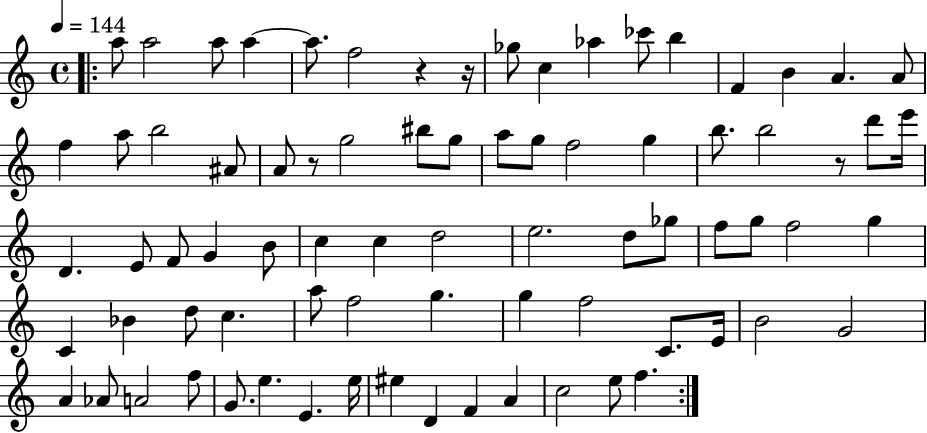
X:1
T:
M:C
L:1/8
Q:1/4=144
K:C
|: a a4 a a2- | a3/2 f4 z2 z/2 | _g c2 _a2 _c' b2 | F2 B2 A3 A |
f2 a b4 ^A | A z g4 ^b g | a g f4 g2 | b3/2 b4 z d' e'/2 |
D3 E F G2 B | c2 c2 d4 | e6 d _g | f g f4 g2 |
C2 _B2 d c3 | a f4 g3 | g2 f4 C3/2 E/2 | B4 G4 |
A2 _A =A4 f | G3/2 e3 E3 e/2 | ^e2 D2 F2 A2 | c4 e f3 :|